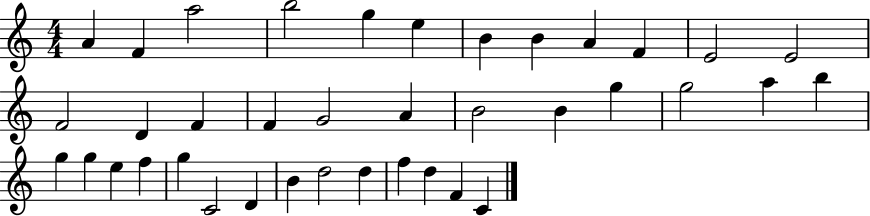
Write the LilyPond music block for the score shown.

{
  \clef treble
  \numericTimeSignature
  \time 4/4
  \key c \major
  a'4 f'4 a''2 | b''2 g''4 e''4 | b'4 b'4 a'4 f'4 | e'2 e'2 | \break f'2 d'4 f'4 | f'4 g'2 a'4 | b'2 b'4 g''4 | g''2 a''4 b''4 | \break g''4 g''4 e''4 f''4 | g''4 c'2 d'4 | b'4 d''2 d''4 | f''4 d''4 f'4 c'4 | \break \bar "|."
}